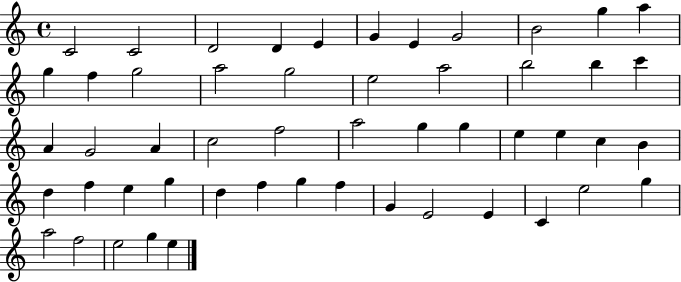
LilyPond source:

{
  \clef treble
  \time 4/4
  \defaultTimeSignature
  \key c \major
  c'2 c'2 | d'2 d'4 e'4 | g'4 e'4 g'2 | b'2 g''4 a''4 | \break g''4 f''4 g''2 | a''2 g''2 | e''2 a''2 | b''2 b''4 c'''4 | \break a'4 g'2 a'4 | c''2 f''2 | a''2 g''4 g''4 | e''4 e''4 c''4 b'4 | \break d''4 f''4 e''4 g''4 | d''4 f''4 g''4 f''4 | g'4 e'2 e'4 | c'4 e''2 g''4 | \break a''2 f''2 | e''2 g''4 e''4 | \bar "|."
}